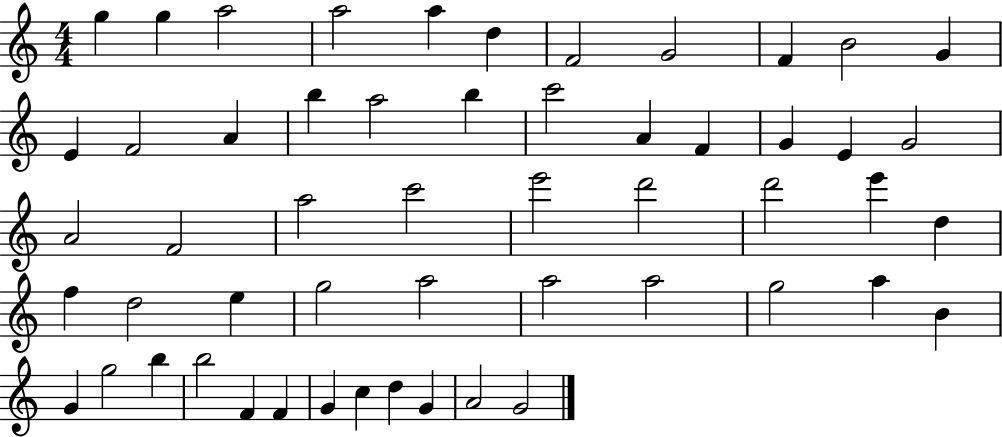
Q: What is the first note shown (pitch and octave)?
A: G5